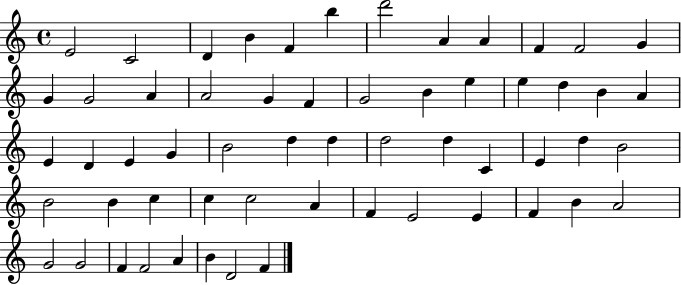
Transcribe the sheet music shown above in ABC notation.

X:1
T:
M:C
L:1/8
K:C
E4 C4 | D2 B2 F2 b2 | d'4 A2 A2 | F2 F4 G2 |
G2 G4 A2 | A4 G2 F2 | G4 B2 e2 | e2 d2 B2 A2 |
E2 D2 E2 G2 | B4 d2 d2 | d4 d2 C2 | E2 d2 B4 |
B4 B2 c2 | c2 c4 A2 | F2 E4 E2 | F2 B2 A4 |
G4 G4 | F2 F4 A2 | B2 D4 F2 |]